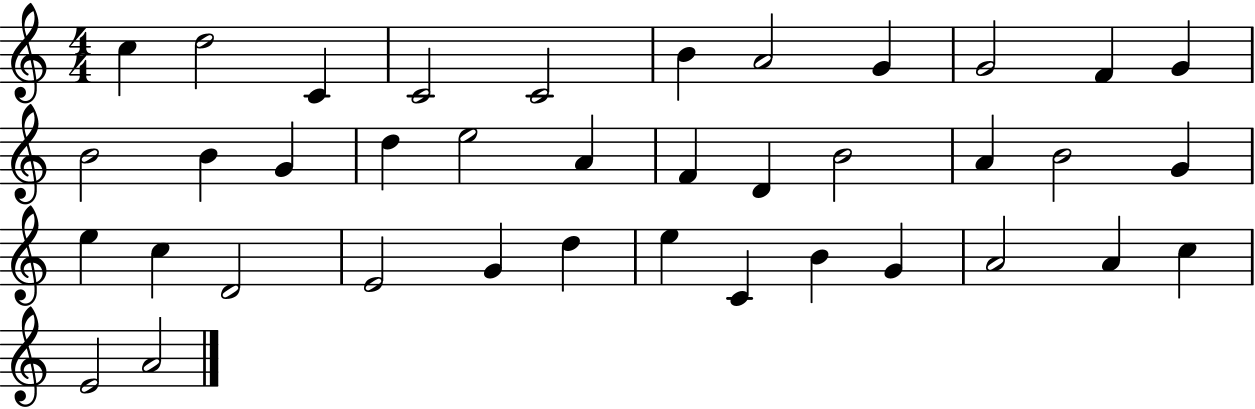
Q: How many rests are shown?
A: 0